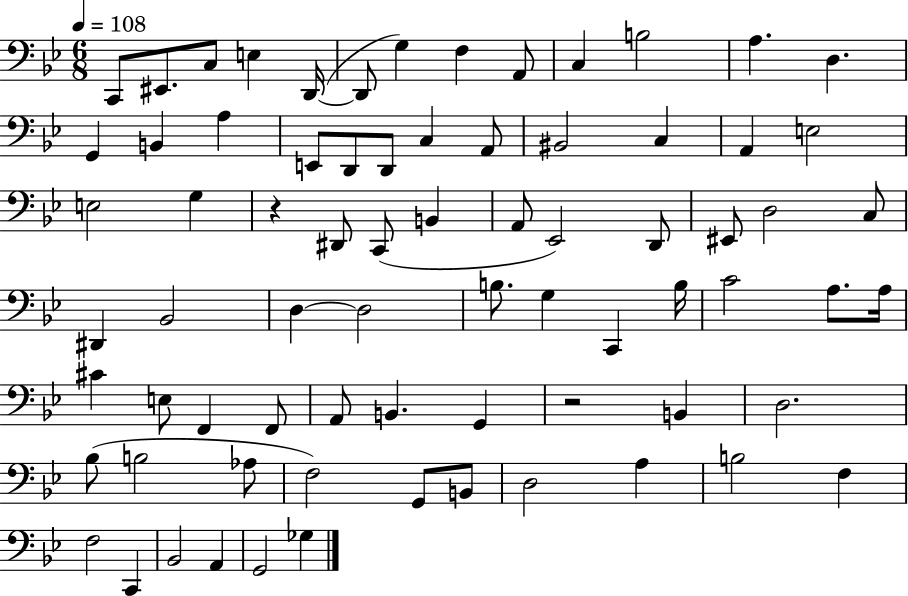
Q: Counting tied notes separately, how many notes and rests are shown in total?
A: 74